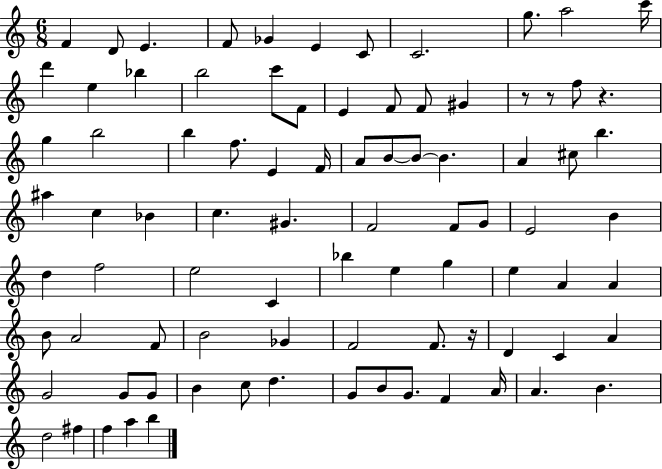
{
  \clef treble
  \numericTimeSignature
  \time 6/8
  \key c \major
  f'4 d'8 e'4. | f'8 ges'4 e'4 c'8 | c'2. | g''8. a''2 c'''16 | \break d'''4 e''4 bes''4 | b''2 c'''8 f'8 | e'4 f'8 f'8 gis'4 | r8 r8 f''8 r4. | \break g''4 b''2 | b''4 f''8. e'4 f'16 | a'8 b'8~ b'8~ b'4. | a'4 cis''8 b''4. | \break ais''4 c''4 bes'4 | c''4. gis'4. | f'2 f'8 g'8 | e'2 b'4 | \break d''4 f''2 | e''2 c'4 | bes''4 e''4 g''4 | e''4 a'4 a'4 | \break b'8 a'2 f'8 | b'2 ges'4 | f'2 f'8. r16 | d'4 c'4 a'4 | \break g'2 g'8 g'8 | b'4 c''8 d''4. | g'8 b'8 g'8. f'4 a'16 | a'4. b'4. | \break d''2 fis''4 | f''4 a''4 b''4 | \bar "|."
}